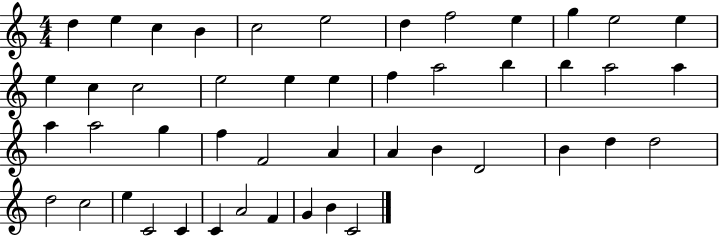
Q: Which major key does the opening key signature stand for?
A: C major